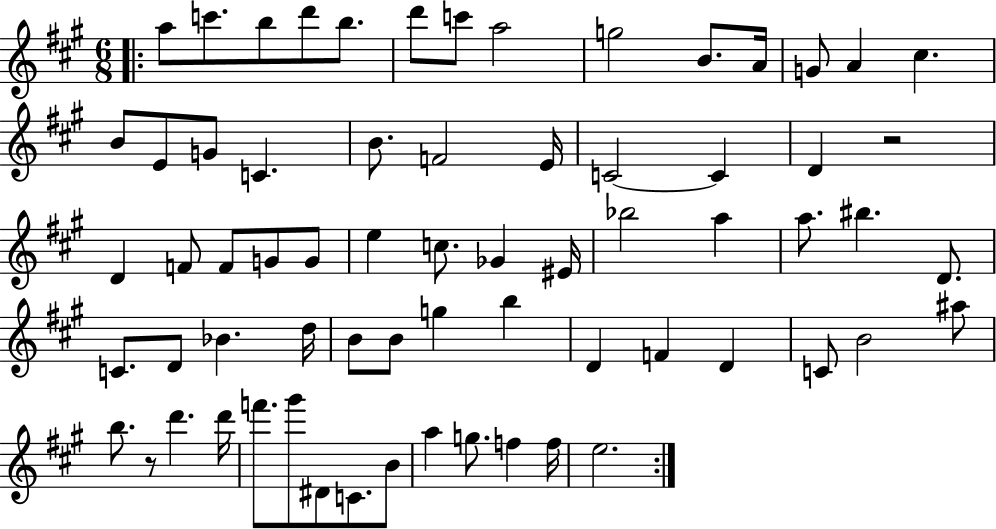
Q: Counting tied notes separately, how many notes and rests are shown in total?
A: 67